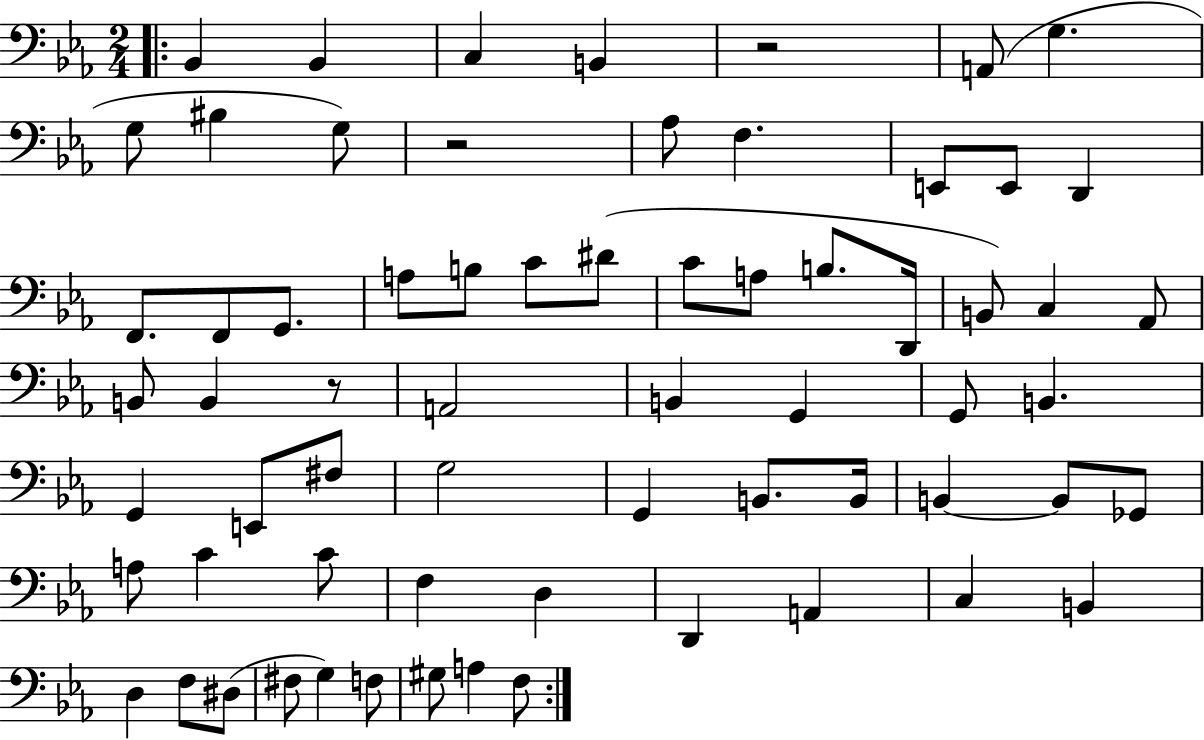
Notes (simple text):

Bb2/q Bb2/q C3/q B2/q R/h A2/e G3/q. G3/e B#3/q G3/e R/h Ab3/e F3/q. E2/e E2/e D2/q F2/e. F2/e G2/e. A3/e B3/e C4/e D#4/e C4/e A3/e B3/e. D2/s B2/e C3/q Ab2/e B2/e B2/q R/e A2/h B2/q G2/q G2/e B2/q. G2/q E2/e F#3/e G3/h G2/q B2/e. B2/s B2/q B2/e Gb2/e A3/e C4/q C4/e F3/q D3/q D2/q A2/q C3/q B2/q D3/q F3/e D#3/e F#3/e G3/q F3/e G#3/e A3/q F3/e